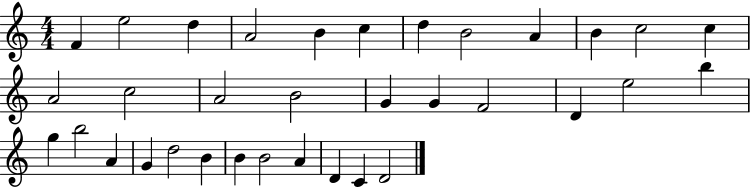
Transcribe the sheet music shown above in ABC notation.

X:1
T:
M:4/4
L:1/8
K:C
F2 e4 d2 | A4 B2 c2 | d2 B4 A2 | B2 c4 c2 |
A4 c4 | A4 B4 | G2 G2 F4 | D2 e4 b2 |
g2 b4 A2 | G2 d4 B2 | B2 B4 A2 | D2 C2 D4 |]